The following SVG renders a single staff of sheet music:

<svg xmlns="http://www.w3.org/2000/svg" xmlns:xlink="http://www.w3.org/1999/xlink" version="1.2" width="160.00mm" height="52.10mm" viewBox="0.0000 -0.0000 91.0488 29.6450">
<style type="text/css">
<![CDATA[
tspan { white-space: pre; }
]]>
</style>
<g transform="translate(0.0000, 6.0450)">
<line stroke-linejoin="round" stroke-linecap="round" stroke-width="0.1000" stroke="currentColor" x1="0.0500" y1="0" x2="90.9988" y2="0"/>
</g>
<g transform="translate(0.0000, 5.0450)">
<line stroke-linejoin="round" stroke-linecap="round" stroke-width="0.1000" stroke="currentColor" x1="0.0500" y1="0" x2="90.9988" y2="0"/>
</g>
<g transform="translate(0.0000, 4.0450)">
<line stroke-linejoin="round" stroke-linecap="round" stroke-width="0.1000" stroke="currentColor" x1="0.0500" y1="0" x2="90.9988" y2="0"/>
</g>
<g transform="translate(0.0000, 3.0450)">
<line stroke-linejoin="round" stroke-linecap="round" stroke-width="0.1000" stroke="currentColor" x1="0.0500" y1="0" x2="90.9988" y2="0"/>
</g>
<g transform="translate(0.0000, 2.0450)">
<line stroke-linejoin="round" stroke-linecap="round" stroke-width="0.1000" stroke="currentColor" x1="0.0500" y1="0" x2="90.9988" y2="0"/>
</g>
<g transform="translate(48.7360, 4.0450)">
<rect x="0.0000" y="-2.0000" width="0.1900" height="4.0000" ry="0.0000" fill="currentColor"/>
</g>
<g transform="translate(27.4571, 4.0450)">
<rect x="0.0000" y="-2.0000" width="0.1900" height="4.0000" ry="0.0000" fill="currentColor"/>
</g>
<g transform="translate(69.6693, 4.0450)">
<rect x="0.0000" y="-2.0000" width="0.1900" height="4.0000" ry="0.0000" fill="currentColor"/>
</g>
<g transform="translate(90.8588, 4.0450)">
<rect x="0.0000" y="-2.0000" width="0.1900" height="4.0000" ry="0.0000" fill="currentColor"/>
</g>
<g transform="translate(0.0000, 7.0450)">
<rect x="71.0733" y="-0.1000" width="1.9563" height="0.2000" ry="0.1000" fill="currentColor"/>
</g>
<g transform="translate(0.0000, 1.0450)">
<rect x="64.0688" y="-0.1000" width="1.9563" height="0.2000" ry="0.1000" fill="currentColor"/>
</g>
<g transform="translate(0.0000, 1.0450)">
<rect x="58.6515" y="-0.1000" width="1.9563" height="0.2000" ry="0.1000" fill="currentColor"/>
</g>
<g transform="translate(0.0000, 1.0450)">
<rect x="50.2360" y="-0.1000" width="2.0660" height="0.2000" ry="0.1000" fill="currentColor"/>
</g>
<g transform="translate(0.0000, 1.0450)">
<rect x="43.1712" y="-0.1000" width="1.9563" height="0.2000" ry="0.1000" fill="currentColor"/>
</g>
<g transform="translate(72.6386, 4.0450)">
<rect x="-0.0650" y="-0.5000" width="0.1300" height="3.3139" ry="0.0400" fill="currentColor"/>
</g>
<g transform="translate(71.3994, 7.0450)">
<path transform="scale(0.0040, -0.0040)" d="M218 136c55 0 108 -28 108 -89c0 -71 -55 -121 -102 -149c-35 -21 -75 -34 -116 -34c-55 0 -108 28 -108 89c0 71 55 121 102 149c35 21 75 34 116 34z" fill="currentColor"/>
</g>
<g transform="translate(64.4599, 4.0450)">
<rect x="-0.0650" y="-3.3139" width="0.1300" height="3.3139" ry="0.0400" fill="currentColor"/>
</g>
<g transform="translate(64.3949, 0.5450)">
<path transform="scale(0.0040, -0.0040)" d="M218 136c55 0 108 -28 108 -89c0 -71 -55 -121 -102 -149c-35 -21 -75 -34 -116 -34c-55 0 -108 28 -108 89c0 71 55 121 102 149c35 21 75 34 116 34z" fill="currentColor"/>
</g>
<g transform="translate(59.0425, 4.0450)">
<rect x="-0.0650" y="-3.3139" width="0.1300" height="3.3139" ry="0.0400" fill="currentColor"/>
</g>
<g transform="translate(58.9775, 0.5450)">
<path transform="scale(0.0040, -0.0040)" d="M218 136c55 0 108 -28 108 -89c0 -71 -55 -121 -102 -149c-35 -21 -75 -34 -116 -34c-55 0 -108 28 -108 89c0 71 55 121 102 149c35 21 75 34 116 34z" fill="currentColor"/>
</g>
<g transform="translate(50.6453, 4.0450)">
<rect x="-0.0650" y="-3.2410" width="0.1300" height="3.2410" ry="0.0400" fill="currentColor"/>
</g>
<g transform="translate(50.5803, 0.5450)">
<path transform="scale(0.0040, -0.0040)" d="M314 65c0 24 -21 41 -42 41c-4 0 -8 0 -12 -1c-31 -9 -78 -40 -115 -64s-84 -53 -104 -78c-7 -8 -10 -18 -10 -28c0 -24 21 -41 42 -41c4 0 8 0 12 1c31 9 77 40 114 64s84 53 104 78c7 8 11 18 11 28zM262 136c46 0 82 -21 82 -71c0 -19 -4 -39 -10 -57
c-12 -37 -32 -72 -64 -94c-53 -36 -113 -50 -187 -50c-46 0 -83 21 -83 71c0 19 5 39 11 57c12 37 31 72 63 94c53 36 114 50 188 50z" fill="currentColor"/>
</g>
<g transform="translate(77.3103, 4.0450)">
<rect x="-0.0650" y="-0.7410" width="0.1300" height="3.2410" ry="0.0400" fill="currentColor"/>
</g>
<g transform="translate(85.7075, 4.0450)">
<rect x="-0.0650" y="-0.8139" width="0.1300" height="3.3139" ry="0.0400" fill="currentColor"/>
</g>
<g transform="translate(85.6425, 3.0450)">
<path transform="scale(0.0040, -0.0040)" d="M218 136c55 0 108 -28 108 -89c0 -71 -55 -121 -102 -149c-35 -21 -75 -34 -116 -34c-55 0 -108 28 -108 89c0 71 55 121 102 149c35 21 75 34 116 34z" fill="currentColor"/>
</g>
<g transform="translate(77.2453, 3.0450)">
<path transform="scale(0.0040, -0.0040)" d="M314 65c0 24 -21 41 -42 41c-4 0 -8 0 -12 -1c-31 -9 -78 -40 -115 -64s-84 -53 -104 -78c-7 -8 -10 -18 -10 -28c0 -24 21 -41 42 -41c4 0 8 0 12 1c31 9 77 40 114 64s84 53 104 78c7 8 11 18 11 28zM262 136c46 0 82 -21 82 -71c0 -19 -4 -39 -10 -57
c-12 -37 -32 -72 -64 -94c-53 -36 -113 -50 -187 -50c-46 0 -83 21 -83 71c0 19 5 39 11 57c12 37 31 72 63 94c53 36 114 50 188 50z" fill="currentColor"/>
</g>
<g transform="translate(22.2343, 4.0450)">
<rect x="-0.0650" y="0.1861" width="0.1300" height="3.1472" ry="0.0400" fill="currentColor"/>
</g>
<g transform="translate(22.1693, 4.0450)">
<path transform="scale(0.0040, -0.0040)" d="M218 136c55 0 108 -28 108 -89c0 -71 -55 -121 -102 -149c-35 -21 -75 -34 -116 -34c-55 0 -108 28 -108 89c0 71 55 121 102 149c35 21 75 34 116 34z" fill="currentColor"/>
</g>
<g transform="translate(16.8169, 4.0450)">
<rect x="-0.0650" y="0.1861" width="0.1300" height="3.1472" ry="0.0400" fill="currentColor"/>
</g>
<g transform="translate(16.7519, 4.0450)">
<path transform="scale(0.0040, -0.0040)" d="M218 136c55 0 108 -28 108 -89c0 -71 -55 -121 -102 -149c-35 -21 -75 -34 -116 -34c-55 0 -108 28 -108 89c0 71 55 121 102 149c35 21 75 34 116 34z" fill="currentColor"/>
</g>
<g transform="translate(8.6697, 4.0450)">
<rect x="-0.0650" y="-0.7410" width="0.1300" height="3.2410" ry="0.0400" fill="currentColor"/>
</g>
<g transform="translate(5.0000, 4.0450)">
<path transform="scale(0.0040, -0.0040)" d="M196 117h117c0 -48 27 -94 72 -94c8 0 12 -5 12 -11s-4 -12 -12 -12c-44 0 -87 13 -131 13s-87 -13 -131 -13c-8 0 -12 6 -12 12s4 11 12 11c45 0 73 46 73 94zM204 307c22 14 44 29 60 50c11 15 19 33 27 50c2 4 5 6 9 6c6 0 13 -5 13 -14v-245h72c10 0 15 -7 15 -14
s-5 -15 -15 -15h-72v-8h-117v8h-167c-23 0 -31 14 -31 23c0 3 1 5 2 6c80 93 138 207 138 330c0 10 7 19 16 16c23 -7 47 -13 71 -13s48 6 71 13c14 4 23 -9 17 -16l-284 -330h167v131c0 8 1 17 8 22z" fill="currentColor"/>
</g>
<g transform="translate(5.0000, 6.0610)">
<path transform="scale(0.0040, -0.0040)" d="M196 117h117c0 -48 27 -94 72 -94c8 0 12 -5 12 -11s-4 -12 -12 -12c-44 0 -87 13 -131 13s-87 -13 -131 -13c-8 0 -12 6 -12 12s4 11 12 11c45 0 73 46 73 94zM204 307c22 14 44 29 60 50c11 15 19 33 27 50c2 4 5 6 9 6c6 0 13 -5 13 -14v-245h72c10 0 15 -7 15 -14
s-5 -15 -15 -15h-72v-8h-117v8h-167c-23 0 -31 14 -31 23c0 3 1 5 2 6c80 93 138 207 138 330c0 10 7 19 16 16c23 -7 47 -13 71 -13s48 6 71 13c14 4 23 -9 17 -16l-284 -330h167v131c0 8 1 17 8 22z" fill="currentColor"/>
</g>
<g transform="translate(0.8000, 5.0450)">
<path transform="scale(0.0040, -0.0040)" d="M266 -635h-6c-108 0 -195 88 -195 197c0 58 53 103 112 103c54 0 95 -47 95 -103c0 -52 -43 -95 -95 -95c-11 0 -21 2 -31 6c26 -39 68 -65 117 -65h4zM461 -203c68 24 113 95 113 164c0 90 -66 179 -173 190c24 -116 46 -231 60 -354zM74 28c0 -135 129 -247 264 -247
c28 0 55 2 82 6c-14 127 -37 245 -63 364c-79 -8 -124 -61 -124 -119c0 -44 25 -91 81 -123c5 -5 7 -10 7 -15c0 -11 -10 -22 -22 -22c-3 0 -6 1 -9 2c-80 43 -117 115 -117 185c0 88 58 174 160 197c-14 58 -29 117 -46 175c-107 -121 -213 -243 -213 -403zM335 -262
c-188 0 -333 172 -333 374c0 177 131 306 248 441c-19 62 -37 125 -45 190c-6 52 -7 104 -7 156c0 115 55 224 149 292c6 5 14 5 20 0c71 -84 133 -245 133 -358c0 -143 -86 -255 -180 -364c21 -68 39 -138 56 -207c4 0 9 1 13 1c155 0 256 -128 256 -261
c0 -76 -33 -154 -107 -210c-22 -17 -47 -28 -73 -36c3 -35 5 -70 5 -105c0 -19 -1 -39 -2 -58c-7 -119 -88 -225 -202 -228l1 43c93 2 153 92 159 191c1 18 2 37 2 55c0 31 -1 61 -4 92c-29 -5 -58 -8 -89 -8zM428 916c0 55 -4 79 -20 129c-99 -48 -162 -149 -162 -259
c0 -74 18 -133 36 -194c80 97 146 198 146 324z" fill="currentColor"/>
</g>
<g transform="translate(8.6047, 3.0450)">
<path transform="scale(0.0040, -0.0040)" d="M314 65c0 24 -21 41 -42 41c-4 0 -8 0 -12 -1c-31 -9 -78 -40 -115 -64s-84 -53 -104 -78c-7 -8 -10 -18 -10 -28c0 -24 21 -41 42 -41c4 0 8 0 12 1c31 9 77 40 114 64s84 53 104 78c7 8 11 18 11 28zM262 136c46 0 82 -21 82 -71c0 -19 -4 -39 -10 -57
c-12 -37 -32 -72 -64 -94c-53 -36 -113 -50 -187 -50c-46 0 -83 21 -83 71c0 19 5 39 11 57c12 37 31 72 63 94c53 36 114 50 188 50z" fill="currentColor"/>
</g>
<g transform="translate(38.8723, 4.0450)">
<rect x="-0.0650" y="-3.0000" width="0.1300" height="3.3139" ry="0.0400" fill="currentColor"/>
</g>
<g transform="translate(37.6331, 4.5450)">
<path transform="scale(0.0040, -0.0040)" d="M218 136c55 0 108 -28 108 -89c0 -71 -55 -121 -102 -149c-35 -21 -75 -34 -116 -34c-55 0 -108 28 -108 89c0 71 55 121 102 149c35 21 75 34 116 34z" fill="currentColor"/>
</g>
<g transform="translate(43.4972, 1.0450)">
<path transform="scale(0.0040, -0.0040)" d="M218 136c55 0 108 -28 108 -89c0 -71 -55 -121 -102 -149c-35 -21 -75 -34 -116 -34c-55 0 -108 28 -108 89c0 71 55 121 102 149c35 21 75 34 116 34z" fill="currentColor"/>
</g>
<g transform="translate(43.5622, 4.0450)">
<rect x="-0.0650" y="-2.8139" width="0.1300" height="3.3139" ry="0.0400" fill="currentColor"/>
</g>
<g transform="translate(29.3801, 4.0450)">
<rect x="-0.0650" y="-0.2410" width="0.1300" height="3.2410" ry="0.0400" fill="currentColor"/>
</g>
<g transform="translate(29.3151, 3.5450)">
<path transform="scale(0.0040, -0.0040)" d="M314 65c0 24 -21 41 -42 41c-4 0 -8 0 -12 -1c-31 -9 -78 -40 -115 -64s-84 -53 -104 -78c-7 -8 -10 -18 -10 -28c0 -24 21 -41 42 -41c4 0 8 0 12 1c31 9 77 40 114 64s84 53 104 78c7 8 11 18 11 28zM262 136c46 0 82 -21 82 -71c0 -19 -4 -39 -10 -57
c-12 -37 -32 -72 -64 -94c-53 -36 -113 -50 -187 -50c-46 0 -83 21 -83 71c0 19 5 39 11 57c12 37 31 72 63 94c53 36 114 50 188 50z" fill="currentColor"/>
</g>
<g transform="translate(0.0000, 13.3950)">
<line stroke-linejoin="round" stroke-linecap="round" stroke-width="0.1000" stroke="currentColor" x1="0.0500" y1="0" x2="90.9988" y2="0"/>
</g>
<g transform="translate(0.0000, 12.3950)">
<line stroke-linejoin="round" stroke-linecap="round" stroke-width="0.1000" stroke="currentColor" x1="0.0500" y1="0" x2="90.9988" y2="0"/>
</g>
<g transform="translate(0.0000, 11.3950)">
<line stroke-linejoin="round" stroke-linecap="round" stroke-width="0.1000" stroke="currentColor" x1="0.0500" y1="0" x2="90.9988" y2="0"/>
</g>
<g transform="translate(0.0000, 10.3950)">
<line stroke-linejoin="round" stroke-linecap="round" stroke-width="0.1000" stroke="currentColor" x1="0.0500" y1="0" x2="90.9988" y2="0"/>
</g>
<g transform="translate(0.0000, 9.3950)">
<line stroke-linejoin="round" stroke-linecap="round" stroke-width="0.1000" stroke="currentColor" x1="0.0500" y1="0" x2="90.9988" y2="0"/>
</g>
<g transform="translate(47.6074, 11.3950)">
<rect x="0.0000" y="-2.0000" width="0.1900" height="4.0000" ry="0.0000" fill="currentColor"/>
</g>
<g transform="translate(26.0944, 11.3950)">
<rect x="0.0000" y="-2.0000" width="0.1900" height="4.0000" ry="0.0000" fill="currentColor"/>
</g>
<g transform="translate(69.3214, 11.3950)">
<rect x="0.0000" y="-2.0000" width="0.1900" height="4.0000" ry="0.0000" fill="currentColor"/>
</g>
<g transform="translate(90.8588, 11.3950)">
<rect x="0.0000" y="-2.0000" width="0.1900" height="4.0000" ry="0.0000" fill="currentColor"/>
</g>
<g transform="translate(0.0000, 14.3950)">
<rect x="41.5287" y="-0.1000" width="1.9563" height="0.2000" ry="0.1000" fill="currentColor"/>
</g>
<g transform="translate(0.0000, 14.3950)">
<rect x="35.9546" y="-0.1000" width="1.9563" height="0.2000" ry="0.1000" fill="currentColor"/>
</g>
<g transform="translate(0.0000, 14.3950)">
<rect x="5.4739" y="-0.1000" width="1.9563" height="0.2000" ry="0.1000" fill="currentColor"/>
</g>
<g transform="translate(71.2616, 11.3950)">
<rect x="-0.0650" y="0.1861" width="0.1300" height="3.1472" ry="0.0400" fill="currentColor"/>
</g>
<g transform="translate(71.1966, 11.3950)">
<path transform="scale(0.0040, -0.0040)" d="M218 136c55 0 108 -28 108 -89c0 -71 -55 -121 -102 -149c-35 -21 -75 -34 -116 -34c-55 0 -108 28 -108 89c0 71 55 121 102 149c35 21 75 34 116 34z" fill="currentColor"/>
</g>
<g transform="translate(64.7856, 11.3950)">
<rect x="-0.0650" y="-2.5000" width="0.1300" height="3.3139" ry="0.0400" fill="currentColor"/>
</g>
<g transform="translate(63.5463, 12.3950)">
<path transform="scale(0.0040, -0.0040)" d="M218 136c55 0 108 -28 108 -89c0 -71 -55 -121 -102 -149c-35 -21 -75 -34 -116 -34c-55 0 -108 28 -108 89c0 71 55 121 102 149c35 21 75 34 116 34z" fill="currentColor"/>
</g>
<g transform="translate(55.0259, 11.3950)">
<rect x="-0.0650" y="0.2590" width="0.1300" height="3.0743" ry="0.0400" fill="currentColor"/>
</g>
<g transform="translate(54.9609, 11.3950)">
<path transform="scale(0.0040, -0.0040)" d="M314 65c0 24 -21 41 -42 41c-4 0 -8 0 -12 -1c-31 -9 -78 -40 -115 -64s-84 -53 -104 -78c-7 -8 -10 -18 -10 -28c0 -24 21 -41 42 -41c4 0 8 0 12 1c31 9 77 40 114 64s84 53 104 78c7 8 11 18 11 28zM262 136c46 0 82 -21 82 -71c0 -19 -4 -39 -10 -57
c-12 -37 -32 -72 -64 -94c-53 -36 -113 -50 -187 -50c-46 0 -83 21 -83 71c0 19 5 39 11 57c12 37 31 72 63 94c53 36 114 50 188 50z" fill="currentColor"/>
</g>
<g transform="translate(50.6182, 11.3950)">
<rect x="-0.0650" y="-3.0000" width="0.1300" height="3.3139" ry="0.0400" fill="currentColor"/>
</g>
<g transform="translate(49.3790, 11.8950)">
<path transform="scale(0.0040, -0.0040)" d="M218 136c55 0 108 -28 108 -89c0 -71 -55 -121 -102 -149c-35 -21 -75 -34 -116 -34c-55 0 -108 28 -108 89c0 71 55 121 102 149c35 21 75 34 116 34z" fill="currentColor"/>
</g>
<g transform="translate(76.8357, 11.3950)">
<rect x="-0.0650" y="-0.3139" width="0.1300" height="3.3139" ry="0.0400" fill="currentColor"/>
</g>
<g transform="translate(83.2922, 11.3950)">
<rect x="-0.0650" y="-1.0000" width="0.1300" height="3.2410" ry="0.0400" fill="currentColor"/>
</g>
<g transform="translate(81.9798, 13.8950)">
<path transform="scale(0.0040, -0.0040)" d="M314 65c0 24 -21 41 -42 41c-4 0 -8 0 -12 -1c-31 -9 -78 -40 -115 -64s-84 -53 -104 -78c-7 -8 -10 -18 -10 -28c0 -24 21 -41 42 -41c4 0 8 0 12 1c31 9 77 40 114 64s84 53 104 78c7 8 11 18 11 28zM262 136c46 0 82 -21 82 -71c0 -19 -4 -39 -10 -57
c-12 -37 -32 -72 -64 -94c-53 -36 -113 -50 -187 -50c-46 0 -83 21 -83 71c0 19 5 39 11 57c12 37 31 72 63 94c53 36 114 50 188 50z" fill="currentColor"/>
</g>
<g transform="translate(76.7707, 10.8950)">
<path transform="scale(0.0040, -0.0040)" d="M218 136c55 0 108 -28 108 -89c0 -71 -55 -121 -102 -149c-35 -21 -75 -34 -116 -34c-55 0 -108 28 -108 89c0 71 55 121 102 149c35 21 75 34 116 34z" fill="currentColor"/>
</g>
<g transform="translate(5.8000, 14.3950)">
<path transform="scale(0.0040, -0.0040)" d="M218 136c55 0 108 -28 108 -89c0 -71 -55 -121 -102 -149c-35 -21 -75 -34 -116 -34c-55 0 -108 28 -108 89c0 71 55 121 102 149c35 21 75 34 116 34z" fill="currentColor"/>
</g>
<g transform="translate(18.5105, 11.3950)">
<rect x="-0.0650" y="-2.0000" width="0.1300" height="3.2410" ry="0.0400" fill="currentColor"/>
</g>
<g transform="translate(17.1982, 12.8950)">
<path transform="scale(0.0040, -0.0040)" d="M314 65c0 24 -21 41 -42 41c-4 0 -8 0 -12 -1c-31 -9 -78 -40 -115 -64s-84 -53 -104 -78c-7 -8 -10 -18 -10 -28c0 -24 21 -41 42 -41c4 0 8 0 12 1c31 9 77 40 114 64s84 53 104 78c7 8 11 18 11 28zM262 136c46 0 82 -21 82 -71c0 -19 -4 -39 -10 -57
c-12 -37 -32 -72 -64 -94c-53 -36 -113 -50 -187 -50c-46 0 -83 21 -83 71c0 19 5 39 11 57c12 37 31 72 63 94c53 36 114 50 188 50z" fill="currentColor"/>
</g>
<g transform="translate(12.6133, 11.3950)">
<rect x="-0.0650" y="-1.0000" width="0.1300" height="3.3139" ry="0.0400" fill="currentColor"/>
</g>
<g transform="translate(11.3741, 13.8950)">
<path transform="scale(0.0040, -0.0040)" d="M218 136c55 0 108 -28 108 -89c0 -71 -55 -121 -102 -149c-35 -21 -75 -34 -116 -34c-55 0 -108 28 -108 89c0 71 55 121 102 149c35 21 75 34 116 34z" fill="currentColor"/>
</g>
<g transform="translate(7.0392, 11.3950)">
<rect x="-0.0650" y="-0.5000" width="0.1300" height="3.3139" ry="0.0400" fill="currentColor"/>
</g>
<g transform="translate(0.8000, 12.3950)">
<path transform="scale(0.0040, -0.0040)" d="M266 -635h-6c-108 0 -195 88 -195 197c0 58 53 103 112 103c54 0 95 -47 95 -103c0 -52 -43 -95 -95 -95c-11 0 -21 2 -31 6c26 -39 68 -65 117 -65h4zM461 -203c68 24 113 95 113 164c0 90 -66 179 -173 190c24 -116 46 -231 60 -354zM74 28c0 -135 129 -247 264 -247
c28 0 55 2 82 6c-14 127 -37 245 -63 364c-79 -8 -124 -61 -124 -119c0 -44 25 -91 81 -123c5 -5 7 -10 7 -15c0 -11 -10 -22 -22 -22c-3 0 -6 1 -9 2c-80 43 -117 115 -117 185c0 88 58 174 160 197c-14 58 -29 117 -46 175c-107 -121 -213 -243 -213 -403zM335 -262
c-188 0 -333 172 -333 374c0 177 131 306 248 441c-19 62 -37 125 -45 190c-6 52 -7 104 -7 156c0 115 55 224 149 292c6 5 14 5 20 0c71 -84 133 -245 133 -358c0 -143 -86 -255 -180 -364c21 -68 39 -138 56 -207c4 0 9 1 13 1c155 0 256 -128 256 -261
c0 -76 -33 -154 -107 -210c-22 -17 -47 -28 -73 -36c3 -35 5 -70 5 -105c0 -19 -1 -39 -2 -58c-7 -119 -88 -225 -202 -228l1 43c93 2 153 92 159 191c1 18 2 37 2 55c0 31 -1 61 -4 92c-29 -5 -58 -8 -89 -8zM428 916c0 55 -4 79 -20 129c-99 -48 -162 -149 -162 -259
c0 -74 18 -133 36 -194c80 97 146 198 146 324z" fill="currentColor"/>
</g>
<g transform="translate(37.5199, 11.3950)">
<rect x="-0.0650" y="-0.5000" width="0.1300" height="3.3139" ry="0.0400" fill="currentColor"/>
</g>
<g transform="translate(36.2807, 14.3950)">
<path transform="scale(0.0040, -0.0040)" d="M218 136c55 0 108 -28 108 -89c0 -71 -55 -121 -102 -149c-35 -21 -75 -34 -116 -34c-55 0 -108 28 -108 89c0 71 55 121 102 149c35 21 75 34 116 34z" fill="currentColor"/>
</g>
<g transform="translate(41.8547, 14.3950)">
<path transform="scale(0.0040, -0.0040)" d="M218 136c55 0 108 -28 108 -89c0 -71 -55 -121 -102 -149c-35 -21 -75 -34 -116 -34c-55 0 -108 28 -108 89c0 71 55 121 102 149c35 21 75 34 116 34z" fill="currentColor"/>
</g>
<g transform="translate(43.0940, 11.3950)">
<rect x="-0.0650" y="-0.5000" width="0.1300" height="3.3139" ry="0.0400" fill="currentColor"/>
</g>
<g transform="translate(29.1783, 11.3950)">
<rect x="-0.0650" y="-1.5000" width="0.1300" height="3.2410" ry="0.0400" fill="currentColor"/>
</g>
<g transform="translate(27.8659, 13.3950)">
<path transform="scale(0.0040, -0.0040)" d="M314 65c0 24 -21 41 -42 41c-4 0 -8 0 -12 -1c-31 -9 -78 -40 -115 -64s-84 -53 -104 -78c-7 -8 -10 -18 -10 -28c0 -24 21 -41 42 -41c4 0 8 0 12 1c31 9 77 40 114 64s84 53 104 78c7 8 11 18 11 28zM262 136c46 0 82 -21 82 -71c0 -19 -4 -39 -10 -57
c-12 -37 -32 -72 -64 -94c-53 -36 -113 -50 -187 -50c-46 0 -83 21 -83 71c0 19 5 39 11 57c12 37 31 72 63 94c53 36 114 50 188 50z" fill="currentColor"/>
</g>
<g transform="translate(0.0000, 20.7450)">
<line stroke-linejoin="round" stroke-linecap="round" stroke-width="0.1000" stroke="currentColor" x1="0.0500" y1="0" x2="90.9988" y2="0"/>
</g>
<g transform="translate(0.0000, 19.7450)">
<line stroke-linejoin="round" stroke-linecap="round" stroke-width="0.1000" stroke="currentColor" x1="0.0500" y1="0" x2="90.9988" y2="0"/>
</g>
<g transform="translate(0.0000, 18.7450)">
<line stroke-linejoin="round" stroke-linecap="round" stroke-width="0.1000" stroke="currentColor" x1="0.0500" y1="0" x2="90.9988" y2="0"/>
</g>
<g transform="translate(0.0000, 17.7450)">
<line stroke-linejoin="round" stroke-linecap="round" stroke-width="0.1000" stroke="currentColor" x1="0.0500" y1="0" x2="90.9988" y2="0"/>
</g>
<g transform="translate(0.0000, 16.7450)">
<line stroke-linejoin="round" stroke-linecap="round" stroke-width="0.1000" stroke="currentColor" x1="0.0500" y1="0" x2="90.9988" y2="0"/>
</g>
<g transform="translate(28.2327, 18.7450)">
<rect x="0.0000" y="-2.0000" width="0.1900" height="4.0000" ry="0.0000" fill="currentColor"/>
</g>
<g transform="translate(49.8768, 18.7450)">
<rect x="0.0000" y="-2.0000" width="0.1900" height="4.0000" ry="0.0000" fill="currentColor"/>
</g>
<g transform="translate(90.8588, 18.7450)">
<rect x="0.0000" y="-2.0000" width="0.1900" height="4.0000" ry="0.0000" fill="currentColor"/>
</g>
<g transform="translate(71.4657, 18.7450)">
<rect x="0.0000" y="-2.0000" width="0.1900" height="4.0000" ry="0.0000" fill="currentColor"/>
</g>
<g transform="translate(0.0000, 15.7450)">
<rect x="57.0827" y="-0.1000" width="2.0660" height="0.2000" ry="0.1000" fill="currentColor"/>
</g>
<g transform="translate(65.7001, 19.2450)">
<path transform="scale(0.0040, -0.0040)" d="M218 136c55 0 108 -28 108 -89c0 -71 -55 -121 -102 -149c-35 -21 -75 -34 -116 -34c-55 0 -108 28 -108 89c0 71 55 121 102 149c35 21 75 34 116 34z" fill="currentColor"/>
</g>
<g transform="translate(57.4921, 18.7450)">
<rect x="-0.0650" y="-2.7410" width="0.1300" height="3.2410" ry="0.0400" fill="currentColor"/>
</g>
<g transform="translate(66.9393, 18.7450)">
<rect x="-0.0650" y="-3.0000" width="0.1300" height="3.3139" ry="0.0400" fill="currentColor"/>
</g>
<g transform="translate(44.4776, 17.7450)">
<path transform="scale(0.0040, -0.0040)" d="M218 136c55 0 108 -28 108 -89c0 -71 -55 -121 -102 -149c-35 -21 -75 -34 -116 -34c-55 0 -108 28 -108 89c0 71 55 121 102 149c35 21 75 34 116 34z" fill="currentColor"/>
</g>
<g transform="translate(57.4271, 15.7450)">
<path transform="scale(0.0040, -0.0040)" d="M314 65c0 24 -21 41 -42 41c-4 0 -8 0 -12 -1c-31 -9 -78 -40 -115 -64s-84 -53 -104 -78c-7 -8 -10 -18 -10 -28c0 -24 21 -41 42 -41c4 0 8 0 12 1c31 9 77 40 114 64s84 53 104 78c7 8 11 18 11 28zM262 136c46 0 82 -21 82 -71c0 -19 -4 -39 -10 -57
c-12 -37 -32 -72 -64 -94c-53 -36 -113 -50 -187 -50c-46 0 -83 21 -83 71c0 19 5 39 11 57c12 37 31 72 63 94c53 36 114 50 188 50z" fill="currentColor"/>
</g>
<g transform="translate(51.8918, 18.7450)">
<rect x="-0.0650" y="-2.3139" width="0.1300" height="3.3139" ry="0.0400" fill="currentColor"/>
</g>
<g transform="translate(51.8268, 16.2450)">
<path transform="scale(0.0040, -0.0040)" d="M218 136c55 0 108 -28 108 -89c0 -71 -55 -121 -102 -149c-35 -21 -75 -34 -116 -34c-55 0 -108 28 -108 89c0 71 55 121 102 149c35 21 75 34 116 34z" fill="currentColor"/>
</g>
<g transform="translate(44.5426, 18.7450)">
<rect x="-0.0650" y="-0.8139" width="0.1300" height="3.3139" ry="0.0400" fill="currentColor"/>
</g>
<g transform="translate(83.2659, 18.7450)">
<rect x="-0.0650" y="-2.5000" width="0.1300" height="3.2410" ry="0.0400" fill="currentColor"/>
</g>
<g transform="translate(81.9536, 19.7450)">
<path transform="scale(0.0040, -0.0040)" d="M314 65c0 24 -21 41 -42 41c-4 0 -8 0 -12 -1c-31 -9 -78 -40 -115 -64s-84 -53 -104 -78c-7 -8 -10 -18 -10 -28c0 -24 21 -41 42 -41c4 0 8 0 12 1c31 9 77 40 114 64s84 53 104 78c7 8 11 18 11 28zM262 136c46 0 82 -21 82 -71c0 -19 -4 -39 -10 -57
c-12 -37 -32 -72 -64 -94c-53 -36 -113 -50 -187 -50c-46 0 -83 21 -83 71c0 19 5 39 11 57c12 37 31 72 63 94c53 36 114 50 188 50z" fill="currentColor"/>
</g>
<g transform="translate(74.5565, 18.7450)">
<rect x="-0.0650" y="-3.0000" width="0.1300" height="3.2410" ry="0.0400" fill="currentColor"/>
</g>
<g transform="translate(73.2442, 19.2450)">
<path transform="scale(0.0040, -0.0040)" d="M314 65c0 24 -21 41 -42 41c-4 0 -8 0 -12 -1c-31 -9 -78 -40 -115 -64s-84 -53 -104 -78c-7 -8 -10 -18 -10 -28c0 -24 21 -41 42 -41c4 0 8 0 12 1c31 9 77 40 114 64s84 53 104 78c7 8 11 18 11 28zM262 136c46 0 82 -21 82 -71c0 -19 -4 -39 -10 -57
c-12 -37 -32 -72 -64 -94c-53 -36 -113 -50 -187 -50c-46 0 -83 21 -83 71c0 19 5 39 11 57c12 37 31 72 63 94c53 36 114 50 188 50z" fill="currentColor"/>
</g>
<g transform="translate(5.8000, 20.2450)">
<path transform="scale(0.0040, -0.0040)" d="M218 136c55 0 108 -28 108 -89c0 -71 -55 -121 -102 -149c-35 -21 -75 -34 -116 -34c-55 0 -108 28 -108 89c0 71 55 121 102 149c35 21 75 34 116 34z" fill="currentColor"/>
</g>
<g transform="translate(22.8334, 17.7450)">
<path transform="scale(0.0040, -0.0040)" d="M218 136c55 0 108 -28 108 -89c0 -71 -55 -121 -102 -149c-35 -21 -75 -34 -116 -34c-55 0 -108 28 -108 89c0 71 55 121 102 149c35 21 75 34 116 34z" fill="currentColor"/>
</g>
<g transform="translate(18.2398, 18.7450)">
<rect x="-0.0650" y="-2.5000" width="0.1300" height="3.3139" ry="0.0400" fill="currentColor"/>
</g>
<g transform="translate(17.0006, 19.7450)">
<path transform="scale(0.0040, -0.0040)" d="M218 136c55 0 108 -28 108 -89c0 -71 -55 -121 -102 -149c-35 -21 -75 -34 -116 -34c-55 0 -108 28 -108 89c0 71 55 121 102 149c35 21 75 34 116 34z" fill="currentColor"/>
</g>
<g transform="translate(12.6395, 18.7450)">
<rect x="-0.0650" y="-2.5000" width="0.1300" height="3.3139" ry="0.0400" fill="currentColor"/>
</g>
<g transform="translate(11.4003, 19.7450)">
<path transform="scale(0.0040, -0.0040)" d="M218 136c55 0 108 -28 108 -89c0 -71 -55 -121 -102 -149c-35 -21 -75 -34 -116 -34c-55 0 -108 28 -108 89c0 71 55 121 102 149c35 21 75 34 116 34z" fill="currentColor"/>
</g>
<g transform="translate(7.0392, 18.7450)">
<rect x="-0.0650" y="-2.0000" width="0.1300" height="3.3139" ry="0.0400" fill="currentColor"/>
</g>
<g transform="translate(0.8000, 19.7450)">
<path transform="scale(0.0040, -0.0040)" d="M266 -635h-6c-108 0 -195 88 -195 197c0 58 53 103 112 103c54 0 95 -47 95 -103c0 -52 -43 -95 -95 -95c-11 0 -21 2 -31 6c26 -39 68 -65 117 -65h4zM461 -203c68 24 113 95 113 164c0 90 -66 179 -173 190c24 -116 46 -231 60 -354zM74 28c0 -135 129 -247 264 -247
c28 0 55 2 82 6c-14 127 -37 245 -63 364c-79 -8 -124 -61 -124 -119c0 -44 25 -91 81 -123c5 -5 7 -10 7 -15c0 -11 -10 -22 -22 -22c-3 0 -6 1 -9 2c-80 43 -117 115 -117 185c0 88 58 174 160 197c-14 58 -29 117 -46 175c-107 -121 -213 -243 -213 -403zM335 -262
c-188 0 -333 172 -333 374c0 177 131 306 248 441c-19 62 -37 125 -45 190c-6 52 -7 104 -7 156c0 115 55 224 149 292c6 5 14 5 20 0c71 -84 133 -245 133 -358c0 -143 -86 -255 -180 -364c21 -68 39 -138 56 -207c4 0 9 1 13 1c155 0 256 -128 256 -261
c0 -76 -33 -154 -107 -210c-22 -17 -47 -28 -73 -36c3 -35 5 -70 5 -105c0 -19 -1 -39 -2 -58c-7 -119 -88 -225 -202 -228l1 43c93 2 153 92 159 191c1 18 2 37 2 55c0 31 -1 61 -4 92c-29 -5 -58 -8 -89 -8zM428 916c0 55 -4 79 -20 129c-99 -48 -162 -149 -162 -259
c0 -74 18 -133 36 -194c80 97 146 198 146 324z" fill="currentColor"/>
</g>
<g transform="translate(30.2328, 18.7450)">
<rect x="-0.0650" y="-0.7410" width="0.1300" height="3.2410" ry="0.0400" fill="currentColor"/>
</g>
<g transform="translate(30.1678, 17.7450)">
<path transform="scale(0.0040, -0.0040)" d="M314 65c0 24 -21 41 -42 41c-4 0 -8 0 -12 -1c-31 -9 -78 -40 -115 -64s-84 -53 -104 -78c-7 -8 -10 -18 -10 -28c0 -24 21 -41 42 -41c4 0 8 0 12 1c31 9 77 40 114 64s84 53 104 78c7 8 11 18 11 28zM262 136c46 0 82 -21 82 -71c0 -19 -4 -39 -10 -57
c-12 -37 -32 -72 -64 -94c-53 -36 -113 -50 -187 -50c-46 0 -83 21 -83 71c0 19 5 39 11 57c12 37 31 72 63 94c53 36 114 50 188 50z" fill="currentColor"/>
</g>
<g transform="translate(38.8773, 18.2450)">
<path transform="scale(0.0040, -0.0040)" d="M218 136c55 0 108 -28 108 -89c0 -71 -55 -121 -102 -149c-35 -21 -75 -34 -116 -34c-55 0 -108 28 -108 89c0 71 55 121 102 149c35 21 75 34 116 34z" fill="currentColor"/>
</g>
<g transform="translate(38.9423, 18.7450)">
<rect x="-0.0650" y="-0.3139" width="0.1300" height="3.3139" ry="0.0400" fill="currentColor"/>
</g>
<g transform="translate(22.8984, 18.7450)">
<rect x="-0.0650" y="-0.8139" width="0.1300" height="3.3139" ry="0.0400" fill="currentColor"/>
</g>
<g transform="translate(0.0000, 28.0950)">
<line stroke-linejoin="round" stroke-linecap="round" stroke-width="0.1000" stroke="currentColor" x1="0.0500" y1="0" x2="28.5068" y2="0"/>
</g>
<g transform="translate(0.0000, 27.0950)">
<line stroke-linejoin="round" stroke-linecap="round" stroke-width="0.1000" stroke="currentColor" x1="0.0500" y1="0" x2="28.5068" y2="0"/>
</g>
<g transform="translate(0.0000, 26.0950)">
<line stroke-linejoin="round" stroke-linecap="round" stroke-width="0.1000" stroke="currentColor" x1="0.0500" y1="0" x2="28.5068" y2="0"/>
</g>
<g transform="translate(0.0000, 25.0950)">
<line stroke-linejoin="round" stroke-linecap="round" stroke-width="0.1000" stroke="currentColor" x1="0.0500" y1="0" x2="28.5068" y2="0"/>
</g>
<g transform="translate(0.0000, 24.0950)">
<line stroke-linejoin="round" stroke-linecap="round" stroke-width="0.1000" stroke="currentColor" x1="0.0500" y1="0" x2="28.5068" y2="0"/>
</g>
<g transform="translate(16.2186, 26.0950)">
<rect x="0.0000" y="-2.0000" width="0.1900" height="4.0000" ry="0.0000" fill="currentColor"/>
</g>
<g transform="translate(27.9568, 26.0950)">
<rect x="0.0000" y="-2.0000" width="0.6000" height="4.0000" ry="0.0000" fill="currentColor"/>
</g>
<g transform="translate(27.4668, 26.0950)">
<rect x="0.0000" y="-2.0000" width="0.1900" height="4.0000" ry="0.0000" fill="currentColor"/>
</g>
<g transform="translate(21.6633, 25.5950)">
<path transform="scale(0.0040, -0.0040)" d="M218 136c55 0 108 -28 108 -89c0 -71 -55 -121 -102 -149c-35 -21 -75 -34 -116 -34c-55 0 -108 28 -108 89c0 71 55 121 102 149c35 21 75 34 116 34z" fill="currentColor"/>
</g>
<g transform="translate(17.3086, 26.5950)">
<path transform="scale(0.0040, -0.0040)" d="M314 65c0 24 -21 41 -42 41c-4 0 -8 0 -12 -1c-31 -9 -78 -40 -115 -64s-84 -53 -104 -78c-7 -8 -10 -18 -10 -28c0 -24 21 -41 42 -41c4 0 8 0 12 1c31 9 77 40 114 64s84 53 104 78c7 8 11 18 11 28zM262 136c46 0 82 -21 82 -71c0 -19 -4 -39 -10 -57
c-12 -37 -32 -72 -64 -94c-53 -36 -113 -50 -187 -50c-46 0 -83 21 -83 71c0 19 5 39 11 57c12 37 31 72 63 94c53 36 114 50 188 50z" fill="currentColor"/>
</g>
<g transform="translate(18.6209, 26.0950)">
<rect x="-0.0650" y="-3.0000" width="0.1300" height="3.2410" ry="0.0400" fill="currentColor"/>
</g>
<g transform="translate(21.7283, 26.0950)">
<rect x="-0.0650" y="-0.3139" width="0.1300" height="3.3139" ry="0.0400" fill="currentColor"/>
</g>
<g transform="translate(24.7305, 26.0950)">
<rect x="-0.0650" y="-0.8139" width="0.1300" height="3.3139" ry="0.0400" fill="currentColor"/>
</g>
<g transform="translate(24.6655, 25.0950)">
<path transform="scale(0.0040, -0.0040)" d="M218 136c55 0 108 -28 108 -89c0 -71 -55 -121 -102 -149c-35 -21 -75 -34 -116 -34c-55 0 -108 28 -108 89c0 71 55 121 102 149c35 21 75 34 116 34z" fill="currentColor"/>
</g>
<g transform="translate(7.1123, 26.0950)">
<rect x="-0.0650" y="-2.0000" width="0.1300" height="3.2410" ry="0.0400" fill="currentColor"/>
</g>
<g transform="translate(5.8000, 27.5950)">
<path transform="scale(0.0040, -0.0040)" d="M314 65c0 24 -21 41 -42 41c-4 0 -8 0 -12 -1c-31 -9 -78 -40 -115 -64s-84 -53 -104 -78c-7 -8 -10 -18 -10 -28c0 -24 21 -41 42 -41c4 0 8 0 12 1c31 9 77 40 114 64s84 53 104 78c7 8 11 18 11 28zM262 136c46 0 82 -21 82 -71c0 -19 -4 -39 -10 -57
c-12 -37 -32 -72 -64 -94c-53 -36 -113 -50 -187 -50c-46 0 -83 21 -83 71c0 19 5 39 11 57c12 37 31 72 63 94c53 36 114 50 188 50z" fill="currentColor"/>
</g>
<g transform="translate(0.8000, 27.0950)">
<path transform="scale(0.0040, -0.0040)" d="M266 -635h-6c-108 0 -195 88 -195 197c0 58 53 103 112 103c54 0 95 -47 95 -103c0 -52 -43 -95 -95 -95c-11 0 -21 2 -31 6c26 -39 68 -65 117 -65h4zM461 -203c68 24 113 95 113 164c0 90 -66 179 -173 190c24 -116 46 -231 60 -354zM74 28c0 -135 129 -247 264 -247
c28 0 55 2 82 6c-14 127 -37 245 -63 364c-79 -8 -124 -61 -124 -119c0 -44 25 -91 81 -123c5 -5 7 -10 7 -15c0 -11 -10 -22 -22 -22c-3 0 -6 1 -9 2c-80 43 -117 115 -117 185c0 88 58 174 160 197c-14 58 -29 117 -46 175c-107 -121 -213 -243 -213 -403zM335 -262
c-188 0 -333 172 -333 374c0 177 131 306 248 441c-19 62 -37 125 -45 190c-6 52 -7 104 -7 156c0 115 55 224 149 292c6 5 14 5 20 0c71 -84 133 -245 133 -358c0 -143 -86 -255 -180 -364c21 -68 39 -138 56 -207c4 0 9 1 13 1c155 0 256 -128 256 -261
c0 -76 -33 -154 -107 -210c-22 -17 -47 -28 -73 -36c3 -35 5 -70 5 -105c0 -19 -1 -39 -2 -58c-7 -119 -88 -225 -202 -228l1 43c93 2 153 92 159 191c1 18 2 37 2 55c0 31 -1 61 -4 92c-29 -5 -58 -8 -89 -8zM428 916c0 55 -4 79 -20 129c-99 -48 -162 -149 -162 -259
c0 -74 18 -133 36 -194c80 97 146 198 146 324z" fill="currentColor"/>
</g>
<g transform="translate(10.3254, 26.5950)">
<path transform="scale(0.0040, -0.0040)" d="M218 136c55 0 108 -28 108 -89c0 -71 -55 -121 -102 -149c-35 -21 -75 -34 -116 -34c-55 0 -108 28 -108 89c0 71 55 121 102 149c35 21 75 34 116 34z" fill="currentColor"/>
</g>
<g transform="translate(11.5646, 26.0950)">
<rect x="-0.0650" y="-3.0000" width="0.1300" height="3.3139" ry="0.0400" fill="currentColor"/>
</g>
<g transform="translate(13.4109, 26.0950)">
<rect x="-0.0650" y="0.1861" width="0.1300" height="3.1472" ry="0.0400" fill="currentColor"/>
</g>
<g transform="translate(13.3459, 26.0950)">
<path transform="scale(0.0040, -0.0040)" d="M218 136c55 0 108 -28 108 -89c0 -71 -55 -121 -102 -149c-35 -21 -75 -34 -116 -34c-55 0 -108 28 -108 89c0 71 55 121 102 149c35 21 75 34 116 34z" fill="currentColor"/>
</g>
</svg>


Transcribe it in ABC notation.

X:1
T:
M:4/4
L:1/8
K:C
d4 B2 B2 | c4 A2 a2 | b4 b2 b2 | C2 d4 d2 |
C2 D2 F4 | E4 C2 C2 | A2 B4 G2 | B2 c2 D4 |
F2 G2 G2 d2 | d4 c2 d2 | g2 a4 A2 | A4 G4 |
F4 A2 B2 | A4 c2 d2 |]